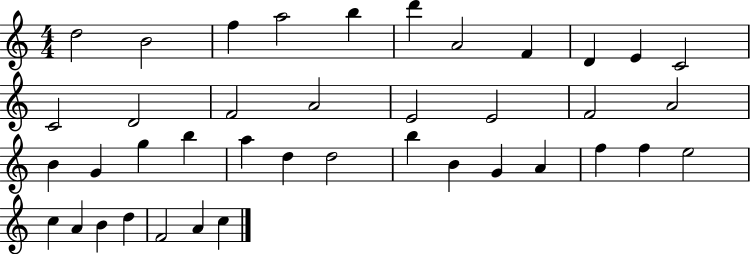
D5/h B4/h F5/q A5/h B5/q D6/q A4/h F4/q D4/q E4/q C4/h C4/h D4/h F4/h A4/h E4/h E4/h F4/h A4/h B4/q G4/q G5/q B5/q A5/q D5/q D5/h B5/q B4/q G4/q A4/q F5/q F5/q E5/h C5/q A4/q B4/q D5/q F4/h A4/q C5/q